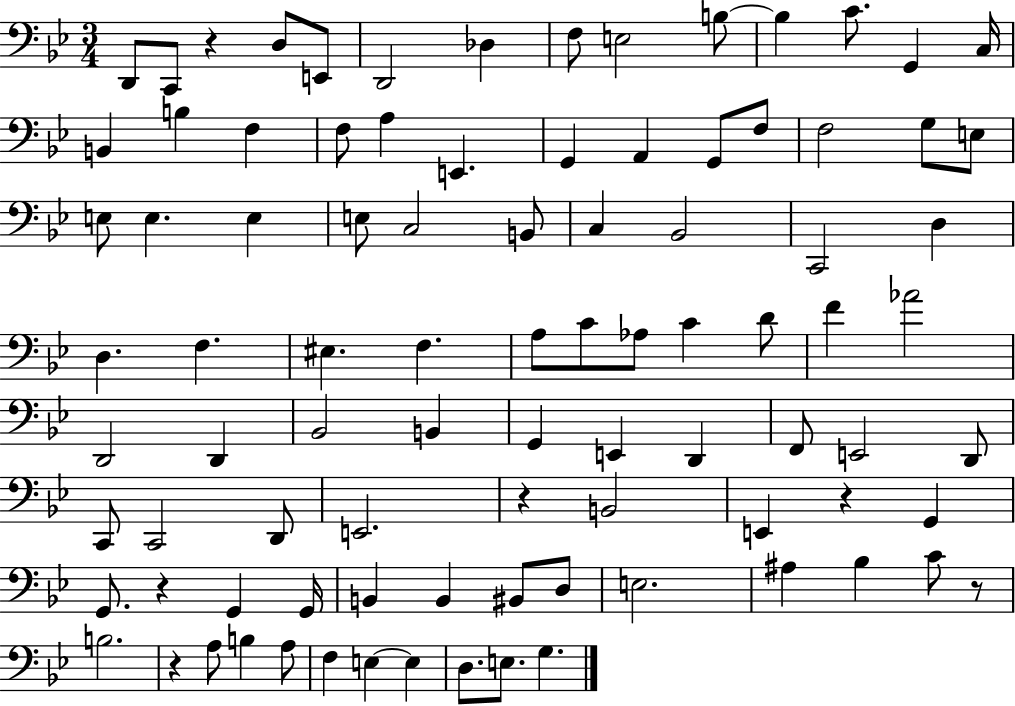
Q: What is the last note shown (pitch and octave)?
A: G3